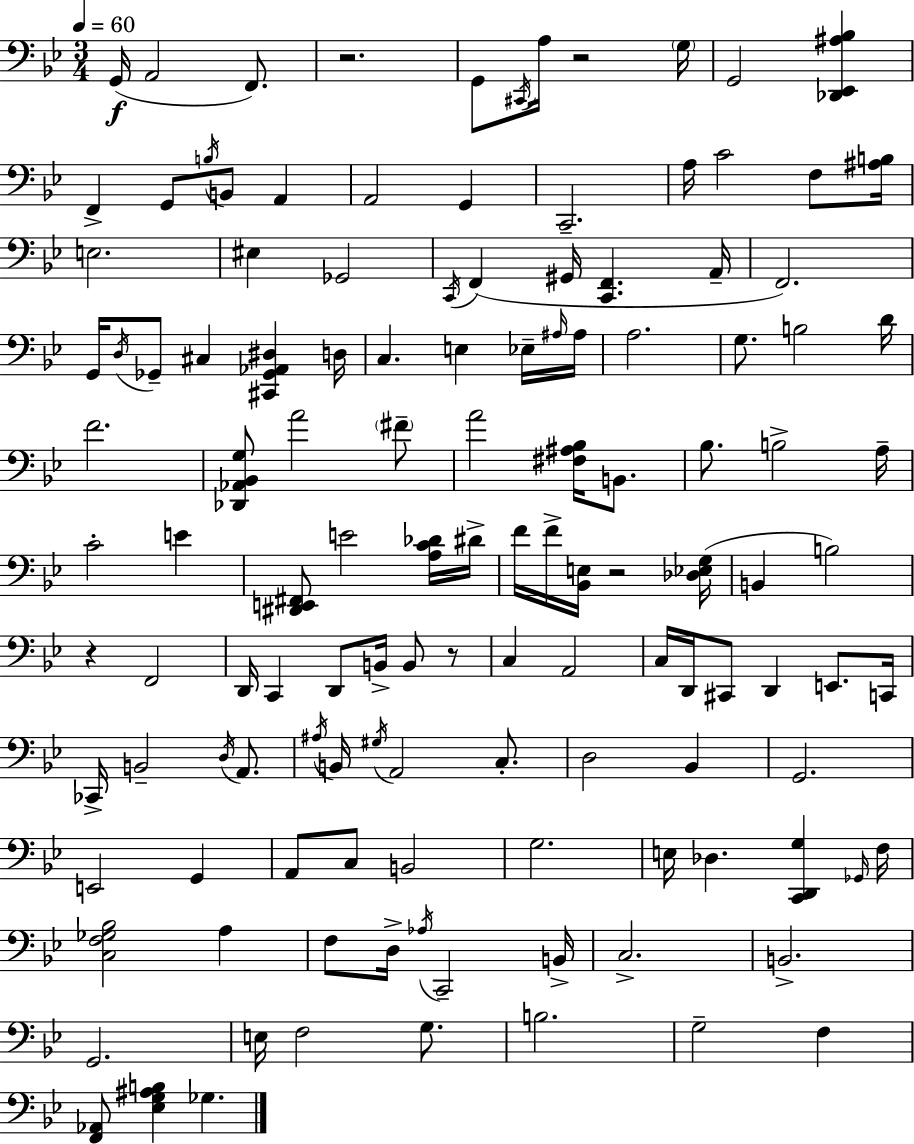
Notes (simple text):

G2/s A2/h F2/e. R/h. G2/e {C#2/s} A3/s R/h G3/s G2/h [Db2,Eb2,A#3,Bb3]/q F2/q G2/e {B3/s} B2/e A2/q A2/h G2/q C2/h. A3/s C4/h F3/e [A#3,B3]/s E3/h. E#3/q Gb2/h {C2/s} F2/q G#2/s [C2,F2]/q. A2/s F2/h. G2/s {D3/s} Gb2/e C#3/q [C#2,Gb2,Ab2,D#3]/q D3/s C3/q. E3/q Eb3/s {A#3/s} A#3/s A3/h. G3/e. B3/h D4/s F4/h. [Db2,Ab2,Bb2,G3]/e A4/h F#4/e A4/h [F#3,A#3,Bb3]/s B2/e. Bb3/e. B3/h A3/s C4/h E4/q [D#2,E2,F#2]/e E4/h [A3,C4,Db4]/s D#4/s F4/s F4/s [Bb2,E3]/s R/h [Db3,Eb3,G3]/s B2/q B3/h R/q F2/h D2/s C2/q D2/e B2/s B2/e R/e C3/q A2/h C3/s D2/s C#2/e D2/q E2/e. C2/s Cb2/s B2/h {D3/s} A2/e. {A#3/s} B2/s {G#3/s} A2/h C3/e. D3/h Bb2/q G2/h. E2/h G2/q A2/e C3/e B2/h G3/h. E3/s Db3/q. [C2,D2,G3]/q {Gb2/s} F3/s [C3,F3,Gb3,Bb3]/h A3/q F3/e D3/s {Ab3/s} C2/h B2/s C3/h. B2/h. G2/h. E3/s F3/h G3/e. B3/h. G3/h F3/q [F2,Ab2]/e [Eb3,G3,A#3,B3]/q Gb3/q.